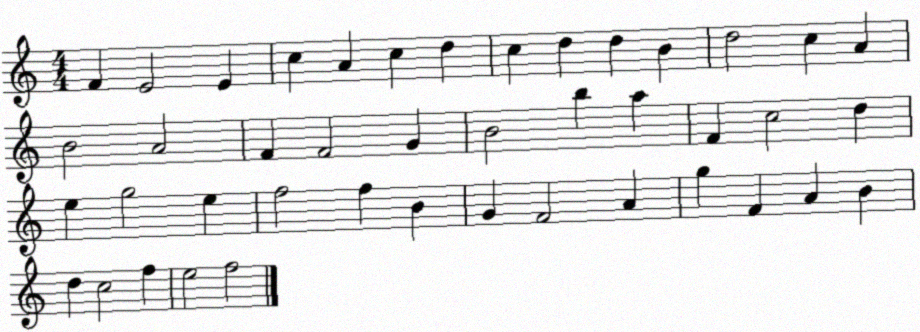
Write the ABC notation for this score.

X:1
T:
M:4/4
L:1/8
K:C
F2 E4 E2 | c2 A2 c2 d2 | c2 d2 d2 B2 | d4 c2 A2 |
B4 A4 | F2 F4 G2 | B4 b2 a2 | F2 c4 d2 |
e2 g4 e2 | f4 f2 B2 | G2 F4 A2 | g2 F2 A2 B2 |
d2 c4 f2 | e4 f4 |]